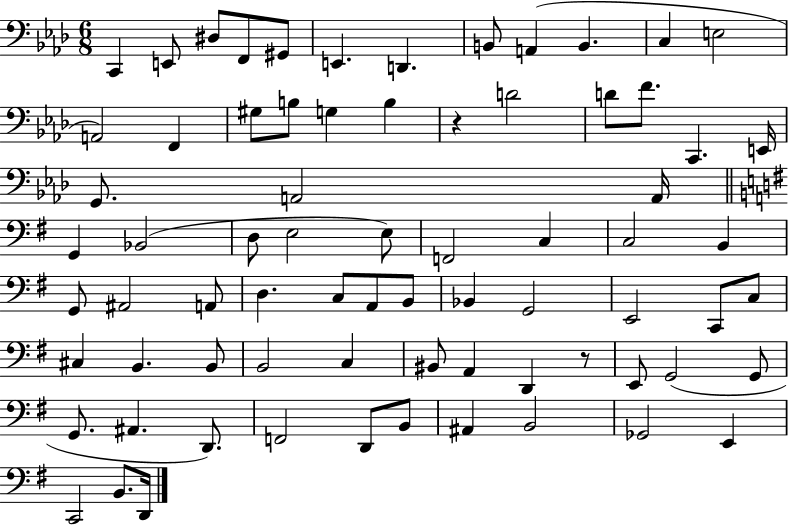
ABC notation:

X:1
T:
M:6/8
L:1/8
K:Ab clef=bass
C,,2 =E,, ^D, F,, ^G,, | =E,,3 =D,,3 | =B,, (=A,,2 =B,,3 | C,2 =E,4 |
=A,,4) F,,2 | ^G, =B, =G,2 =B,2 | z2 =D4 | =D F3/2 C,,3 =E,,/2 |
G,,3/2 =A,,4 =A,,/2 ||
K:G clef=bass
G,,2 (_B,,4 | D, E,4 E,) | =F,,4 C,2 | C,4 B,,2 |
G,, ^A,,4 =A,, | D,3 C, A,, B,, | _B,,2 G,,4 | E,,4 C,, C, |
^C,2 B,,3 B,, | B,,4 C,2 | ^B,, A,,2 D,,2 z | E,, (G,,4 G,, |
G,,3/2 ^A,,3 D,,3/2) | =F,,4 D,, B,, | ^A,,2 B,,4 | _G,,4 E,,2 |
C,,4 B,,3/2 D,,/2 |]